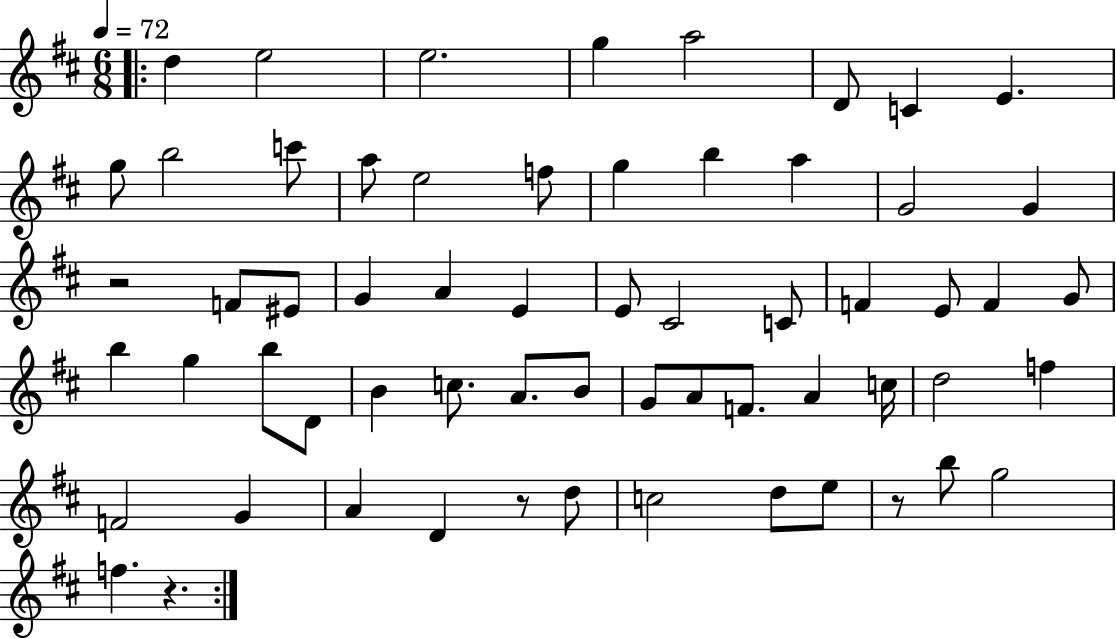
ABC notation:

X:1
T:
M:6/8
L:1/8
Q:1/4=72
K:D
|: d2 e4 | e6 | g2 a4 | D =C2 E3 |
g b4 =c' | a e4 =f | g2 b2 a2 | G4 G2 |
z4 =F ^E | G2 A2 E2 | E C4 =C | =F2 E =F2 G |
b2 g2 b D | B2 =c3/2 A3/2 B | G A =F3/2 A2 =c/2 | d4 =f2 |
=F4 G2 | A2 D2 z d | =c4 d e | z b g4 |
=f3 z3 :|